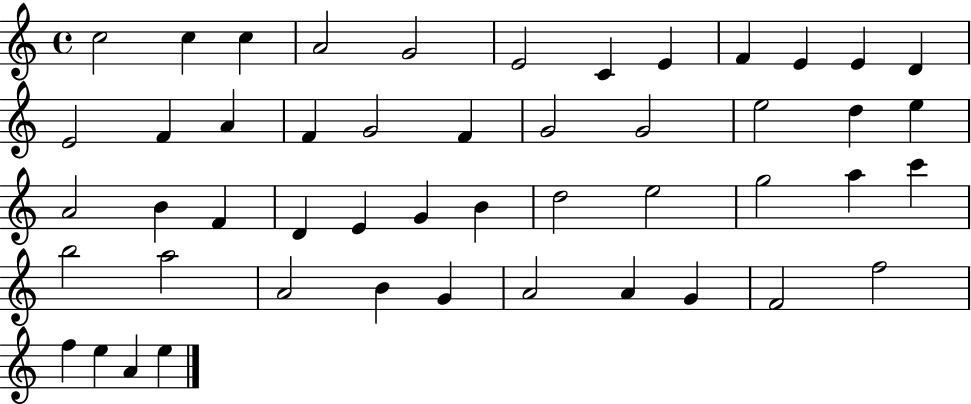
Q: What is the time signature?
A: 4/4